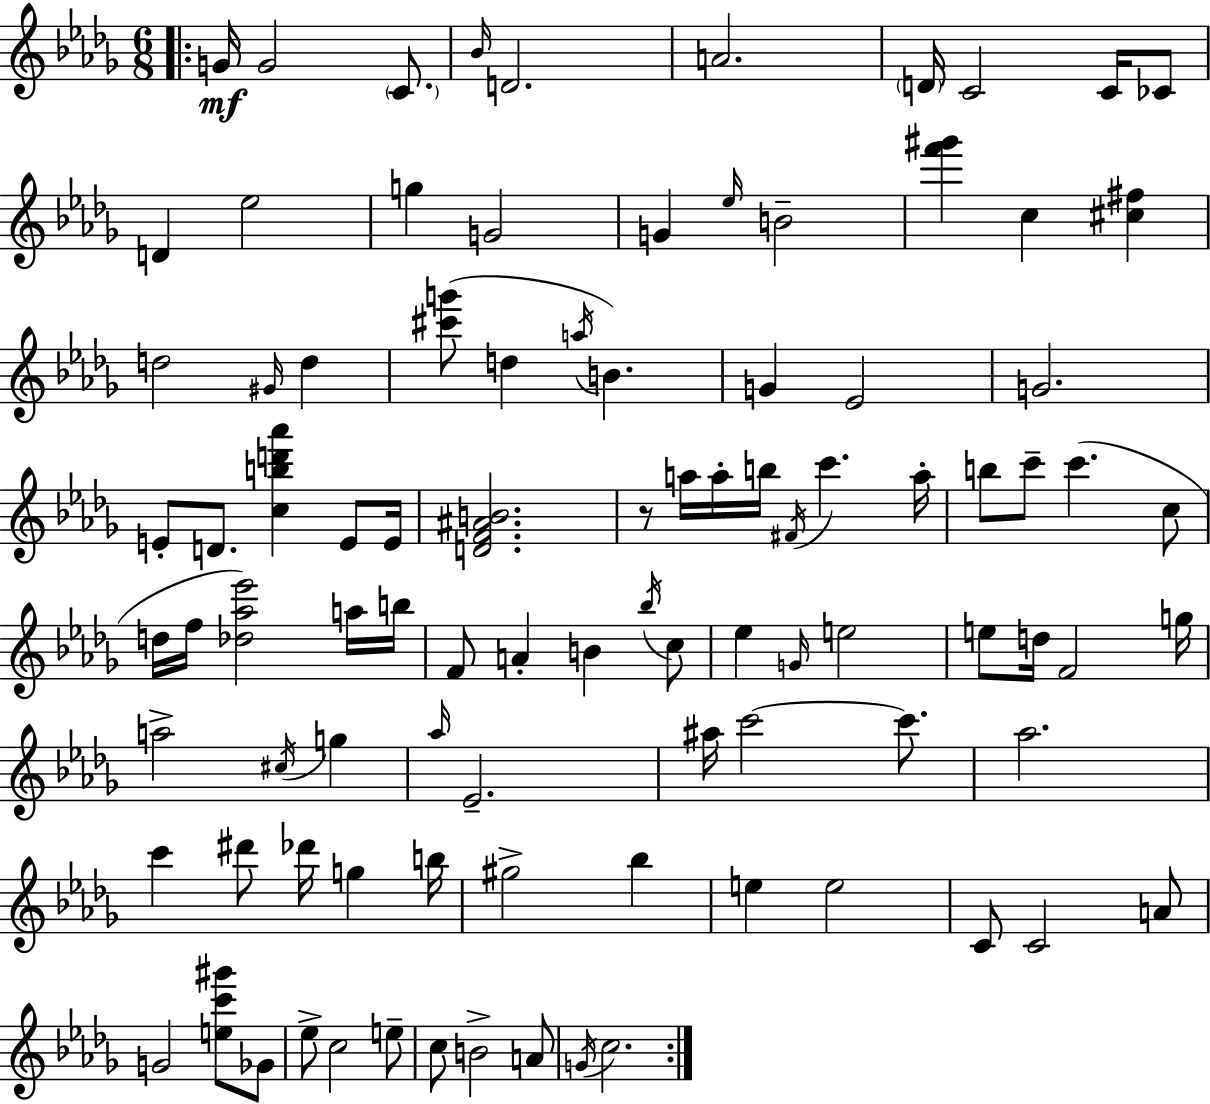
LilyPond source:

{
  \clef treble
  \numericTimeSignature
  \time 6/8
  \key bes \minor
  \repeat volta 2 { \bar ".|:" g'16\mf g'2 \parenthesize c'8. | \grace { bes'16 } d'2. | a'2. | \parenthesize d'16 c'2 c'16 ces'8 | \break d'4 ees''2 | g''4 g'2 | g'4 \grace { ees''16 } b'2-- | <f''' gis'''>4 c''4 <cis'' fis''>4 | \break d''2 \grace { gis'16 } d''4 | <cis''' g'''>8( d''4 \acciaccatura { a''16 }) b'4. | g'4 ees'2 | g'2. | \break e'8-. d'8. <c'' b'' d''' aes'''>4 e'8 e'16 | <d' f' ais' b'>2. | r8 a''16 a''16-. b''16 \acciaccatura { fis'16 } c'''4. a''16-. | b''8 c'''8-- c'''4.( c''8 | \break d''16 f''16 <des'' aes'' ees'''>2) a''16 b''16 | f'8 a'4-. b'4 \acciaccatura { bes''16 } c''8 | ees''4 \grace { g'16 } e''2 | e''8 d''16 f'2 g''16 | \break a''2-> \acciaccatura { cis''16 } g''4 | \grace { aes''16 } ees'2.-- | ais''16 c'''2~ c'''8. | aes''2. | \break c'''4 dis'''8 des'''16 g''4 b''16 | gis''2-> bes''4 | e''4 e''2 | c'8 c'2 a'8 | \break g'2 <e'' c''' gis'''>8 ges'8 | ees''8-> c''2 e''8-- | c''8 b'2-> a'8 | \acciaccatura { g'16 } c''2. | \break }
}